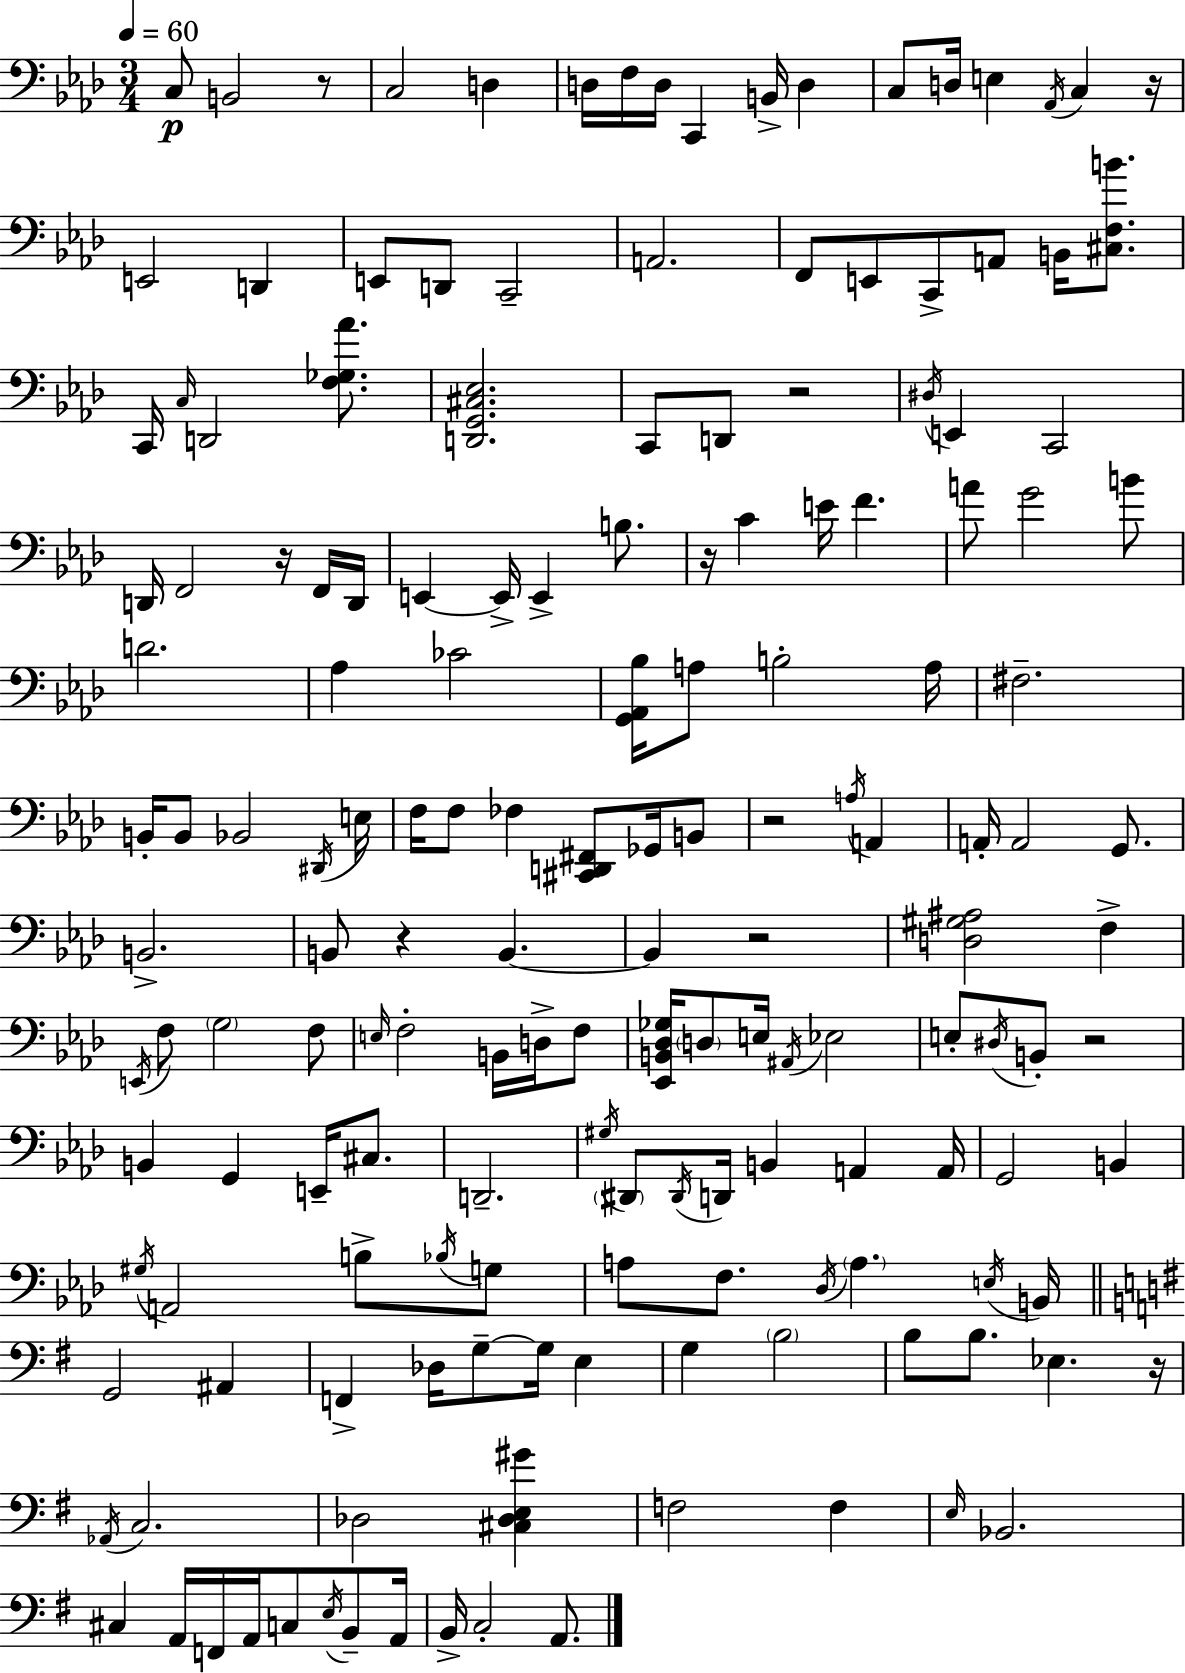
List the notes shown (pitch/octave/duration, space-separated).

C3/e B2/h R/e C3/h D3/q D3/s F3/s D3/s C2/q B2/s D3/q C3/e D3/s E3/q {Ab2/s} C3/q R/s E2/h D2/q E2/e D2/e C2/h A2/h. F2/e E2/e C2/e A2/e B2/s [C#3,F3,B4]/e. C2/s {C3/s} D2/h [F3,Gb3,Ab4]/e. [D2,G2,C#3,Eb3]/h. C2/e D2/e R/h {D#3/s} E2/q C2/h D2/s F2/h R/s F2/s D2/s E2/q E2/s E2/q B3/e. R/s C4/q E4/s F4/q. A4/e G4/h B4/e D4/h. Ab3/q Cb4/h [G2,Ab2,Bb3]/s A3/e B3/h A3/s F#3/h. B2/s B2/e Bb2/h {D#2/s} E3/s F3/s F3/e Fb3/q [C#2,D2,F#2]/e Gb2/s B2/e R/h {A3/s} A2/q A2/s A2/h G2/e. B2/h. B2/e R/q B2/q. B2/q R/h [D3,G#3,A#3]/h F3/q {E2/s} F3/e G3/h F3/e {E3/s} F3/h B2/s D3/s F3/e [Eb2,B2,Db3,Gb3]/s D3/e E3/s {A#2/s} Eb3/h E3/e {D#3/s} B2/e R/h B2/q G2/q E2/s C#3/e. D2/h. {G#3/s} D#2/e {D#2/s} D2/s B2/q A2/q A2/s G2/h B2/q {G#3/s} A2/h B3/e {Bb3/s} G3/e A3/e F3/e. {Db3/s} A3/q. {E3/s} B2/s G2/h A#2/q F2/q Db3/s G3/e G3/s E3/q G3/q B3/h B3/e B3/e. Eb3/q. R/s {Ab2/s} C3/h. Db3/h [C#3,Db3,E3,G#4]/q F3/h F3/q {E3/s} Bb2/h. C#3/q A2/s F2/s A2/s C3/e {E3/s} B2/e A2/s B2/s C3/h A2/e.